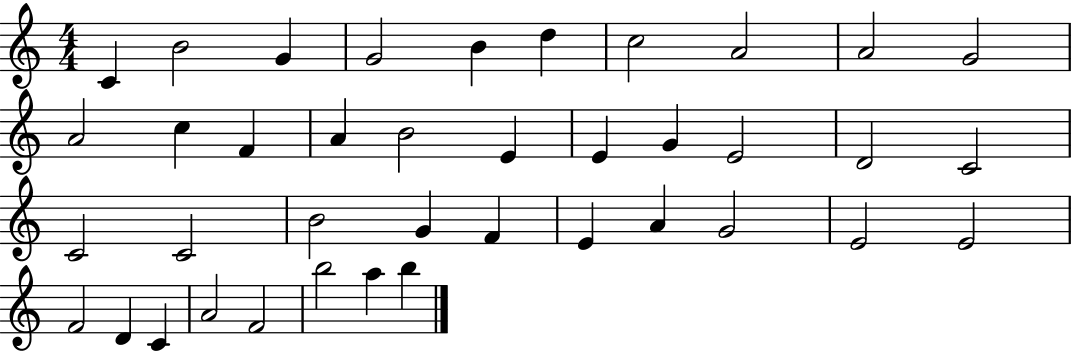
{
  \clef treble
  \numericTimeSignature
  \time 4/4
  \key c \major
  c'4 b'2 g'4 | g'2 b'4 d''4 | c''2 a'2 | a'2 g'2 | \break a'2 c''4 f'4 | a'4 b'2 e'4 | e'4 g'4 e'2 | d'2 c'2 | \break c'2 c'2 | b'2 g'4 f'4 | e'4 a'4 g'2 | e'2 e'2 | \break f'2 d'4 c'4 | a'2 f'2 | b''2 a''4 b''4 | \bar "|."
}